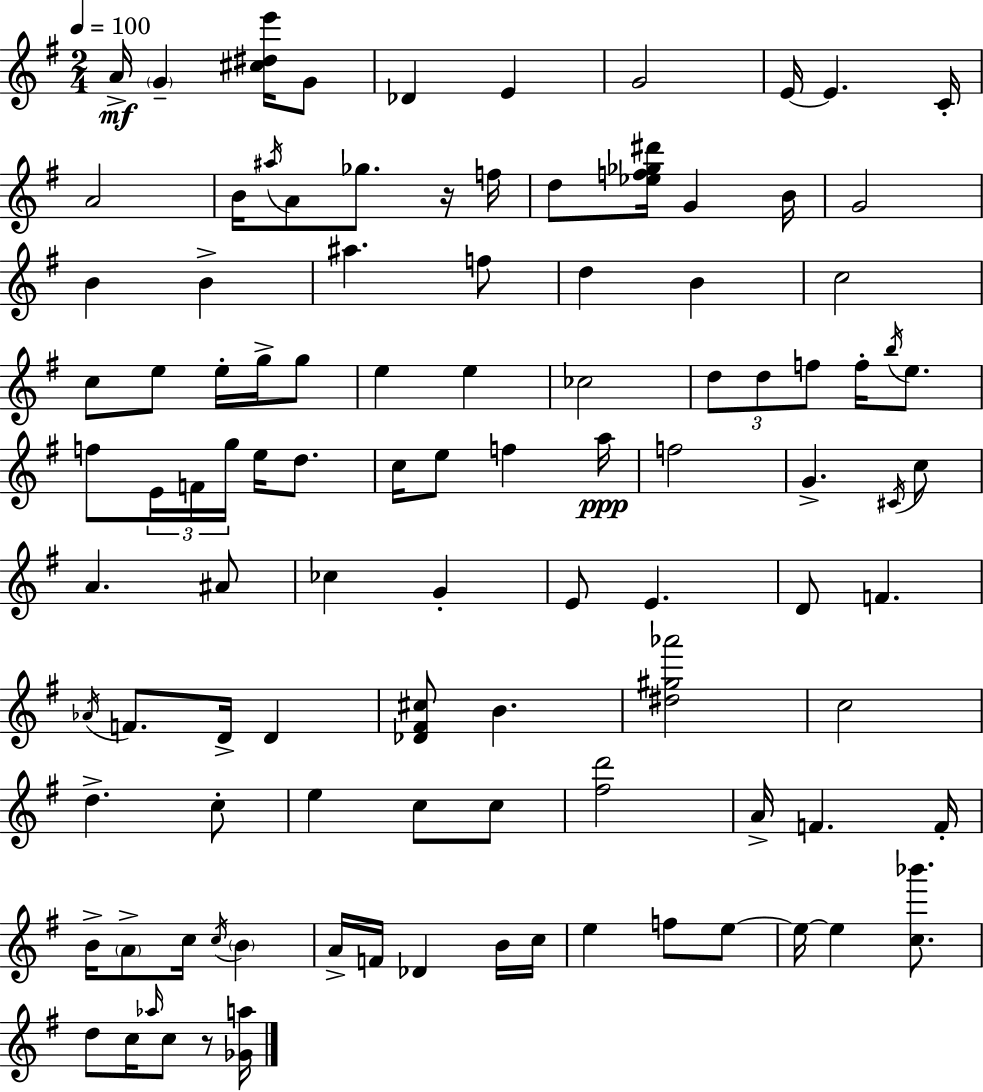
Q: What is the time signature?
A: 2/4